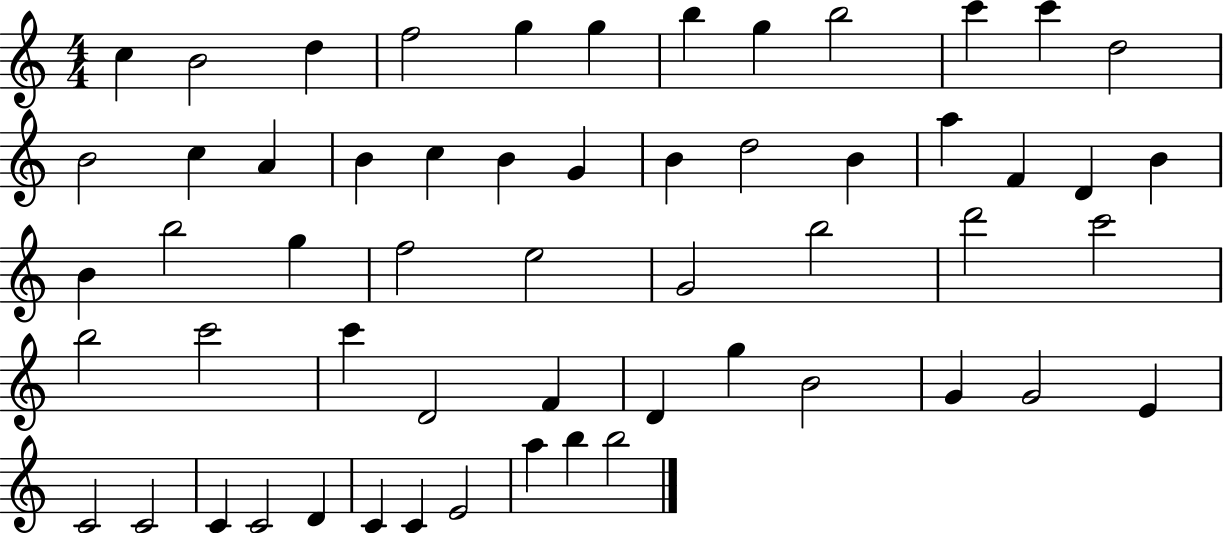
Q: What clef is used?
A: treble